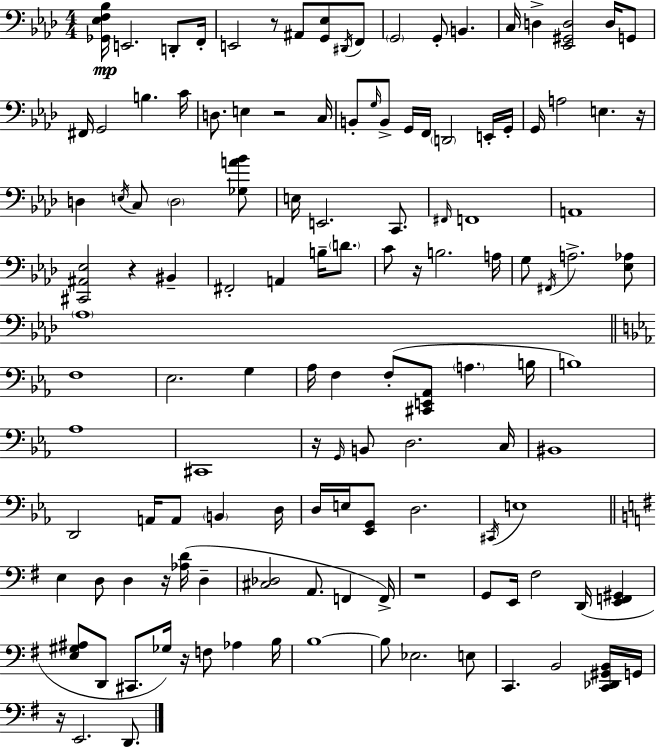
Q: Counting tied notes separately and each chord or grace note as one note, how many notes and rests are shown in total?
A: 129